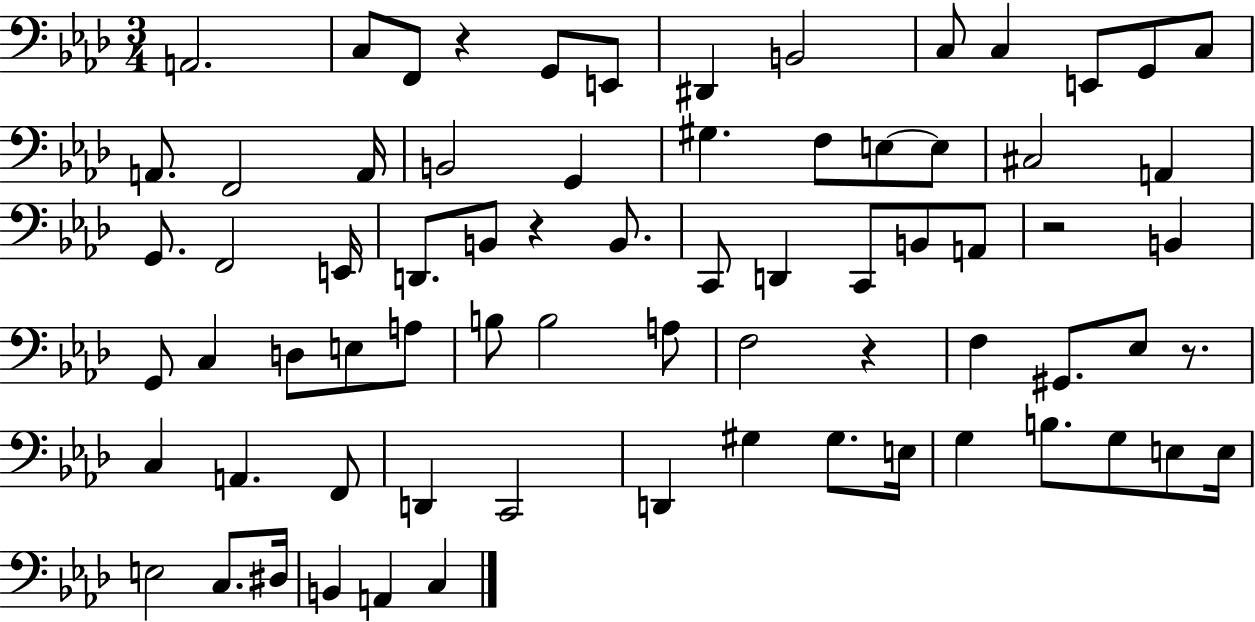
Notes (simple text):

A2/h. C3/e F2/e R/q G2/e E2/e D#2/q B2/h C3/e C3/q E2/e G2/e C3/e A2/e. F2/h A2/s B2/h G2/q G#3/q. F3/e E3/e E3/e C#3/h A2/q G2/e. F2/h E2/s D2/e. B2/e R/q B2/e. C2/e D2/q C2/e B2/e A2/e R/h B2/q G2/e C3/q D3/e E3/e A3/e B3/e B3/h A3/e F3/h R/q F3/q G#2/e. Eb3/e R/e. C3/q A2/q. F2/e D2/q C2/h D2/q G#3/q G#3/e. E3/s G3/q B3/e. G3/e E3/e E3/s E3/h C3/e. D#3/s B2/q A2/q C3/q